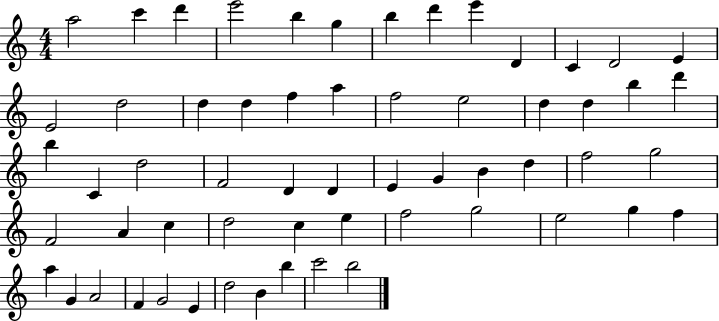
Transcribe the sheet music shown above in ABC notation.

X:1
T:
M:4/4
L:1/8
K:C
a4 c'2 d'2 | e'4 b2 g2 | b2 d'2 e'2 D2 | C2 D4 E2 |
E4 d4 | d2 d2 f2 a2 | f4 e4 | d2 d2 b2 d'2 |
b2 C2 d4 | F4 D2 D2 | E2 G2 B2 d2 | f4 g4 |
F4 A2 c2 | d4 c2 e2 | f4 g4 | e4 g2 f2 |
a2 G2 A4 | F2 G4 E2 | d4 B2 b2 | c'4 b4 |]